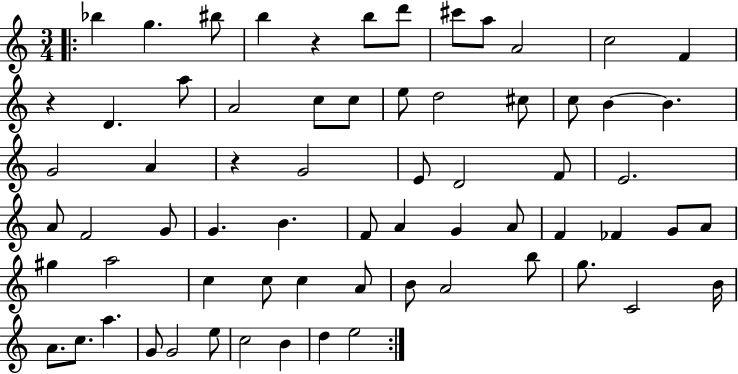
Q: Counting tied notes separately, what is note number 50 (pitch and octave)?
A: A4